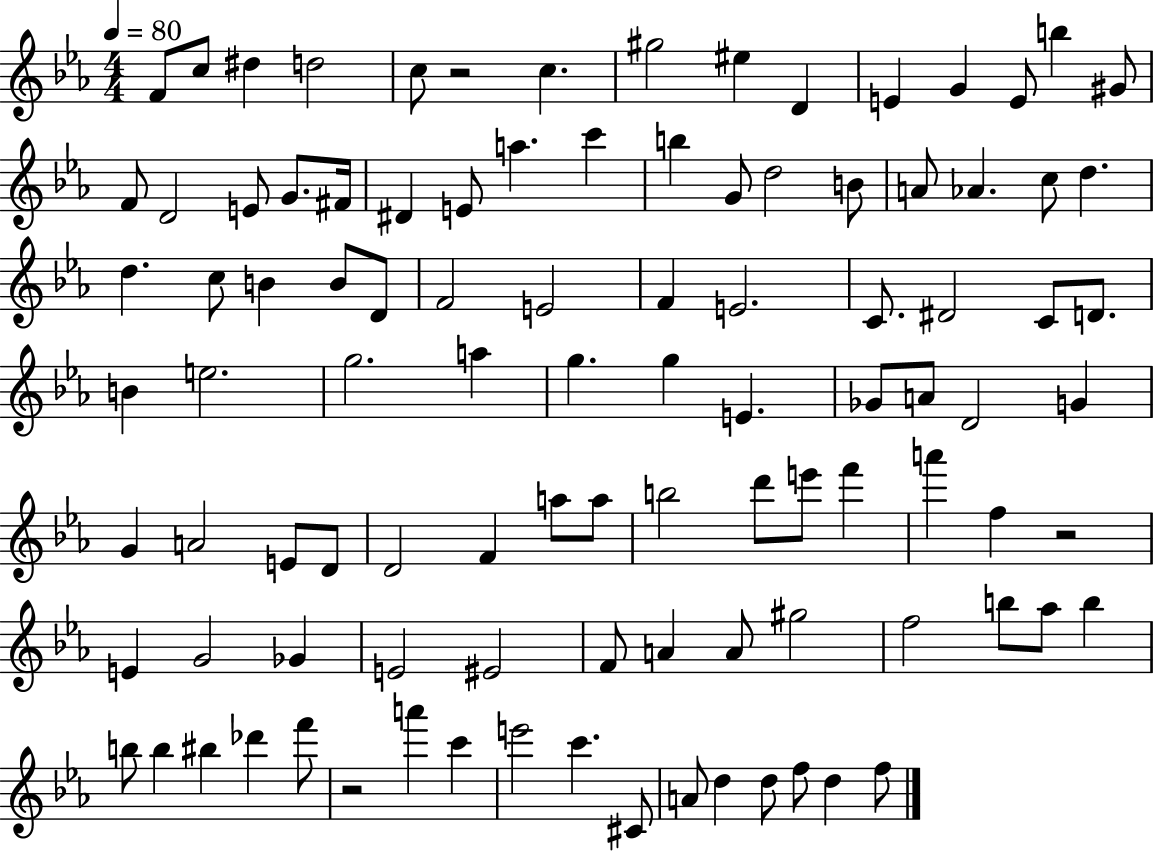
F4/e C5/e D#5/q D5/h C5/e R/h C5/q. G#5/h E#5/q D4/q E4/q G4/q E4/e B5/q G#4/e F4/e D4/h E4/e G4/e. F#4/s D#4/q E4/e A5/q. C6/q B5/q G4/e D5/h B4/e A4/e Ab4/q. C5/e D5/q. D5/q. C5/e B4/q B4/e D4/e F4/h E4/h F4/q E4/h. C4/e. D#4/h C4/e D4/e. B4/q E5/h. G5/h. A5/q G5/q. G5/q E4/q. Gb4/e A4/e D4/h G4/q G4/q A4/h E4/e D4/e D4/h F4/q A5/e A5/e B5/h D6/e E6/e F6/q A6/q F5/q R/h E4/q G4/h Gb4/q E4/h E#4/h F4/e A4/q A4/e G#5/h F5/h B5/e Ab5/e B5/q B5/e B5/q B#5/q Db6/q F6/e R/h A6/q C6/q E6/h C6/q. C#4/e A4/e D5/q D5/e F5/e D5/q F5/e